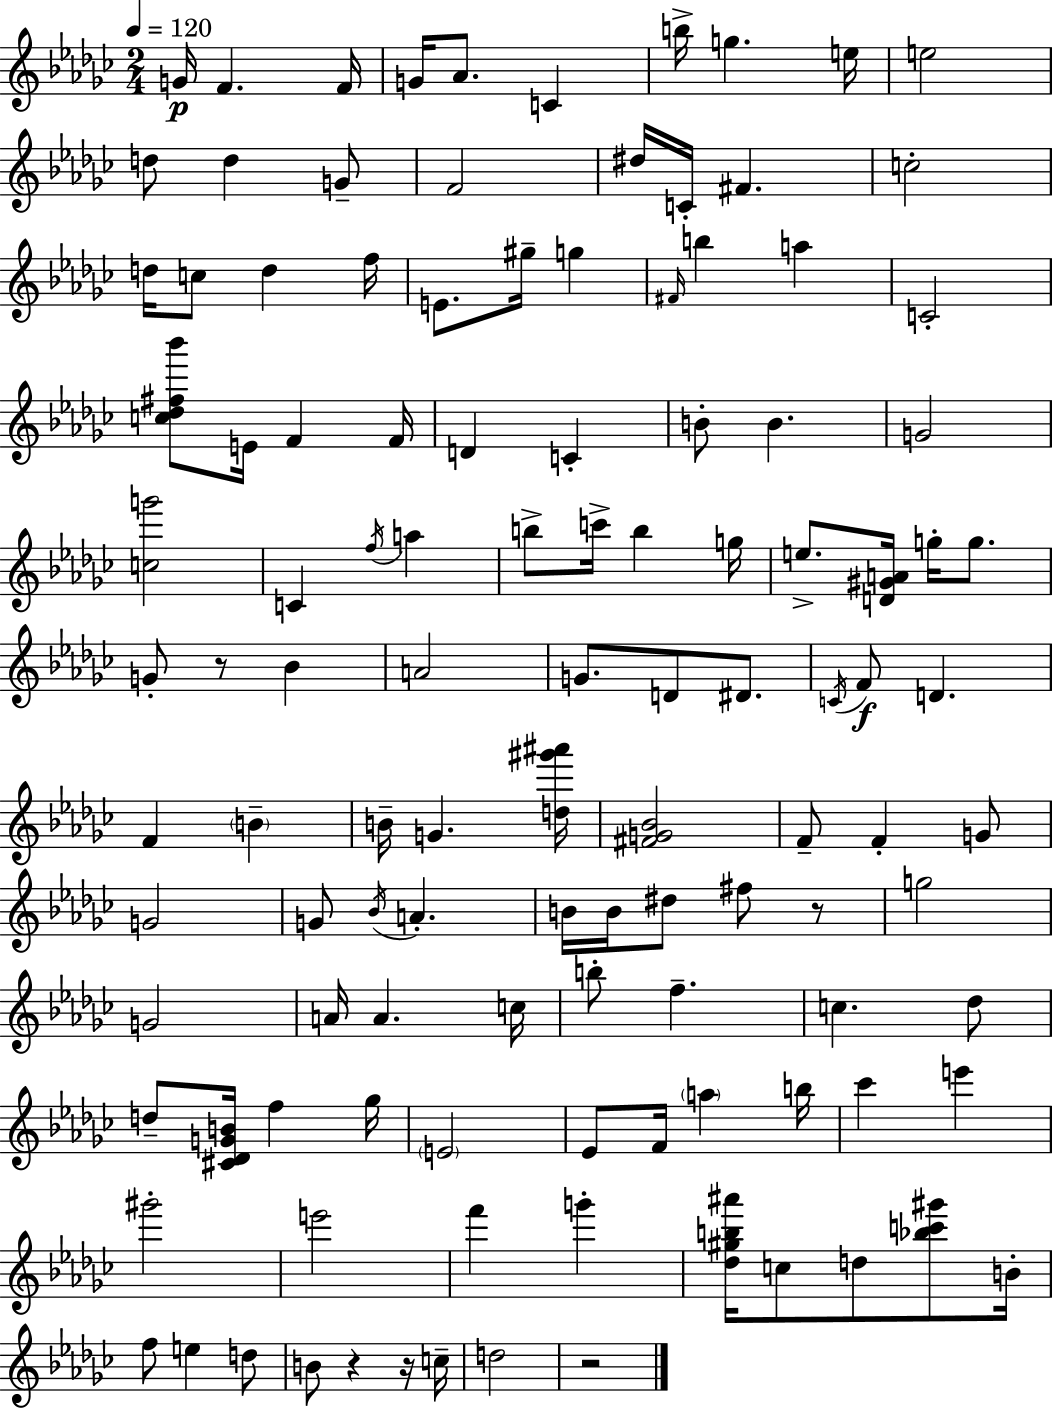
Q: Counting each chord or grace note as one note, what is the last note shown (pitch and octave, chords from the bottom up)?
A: D5